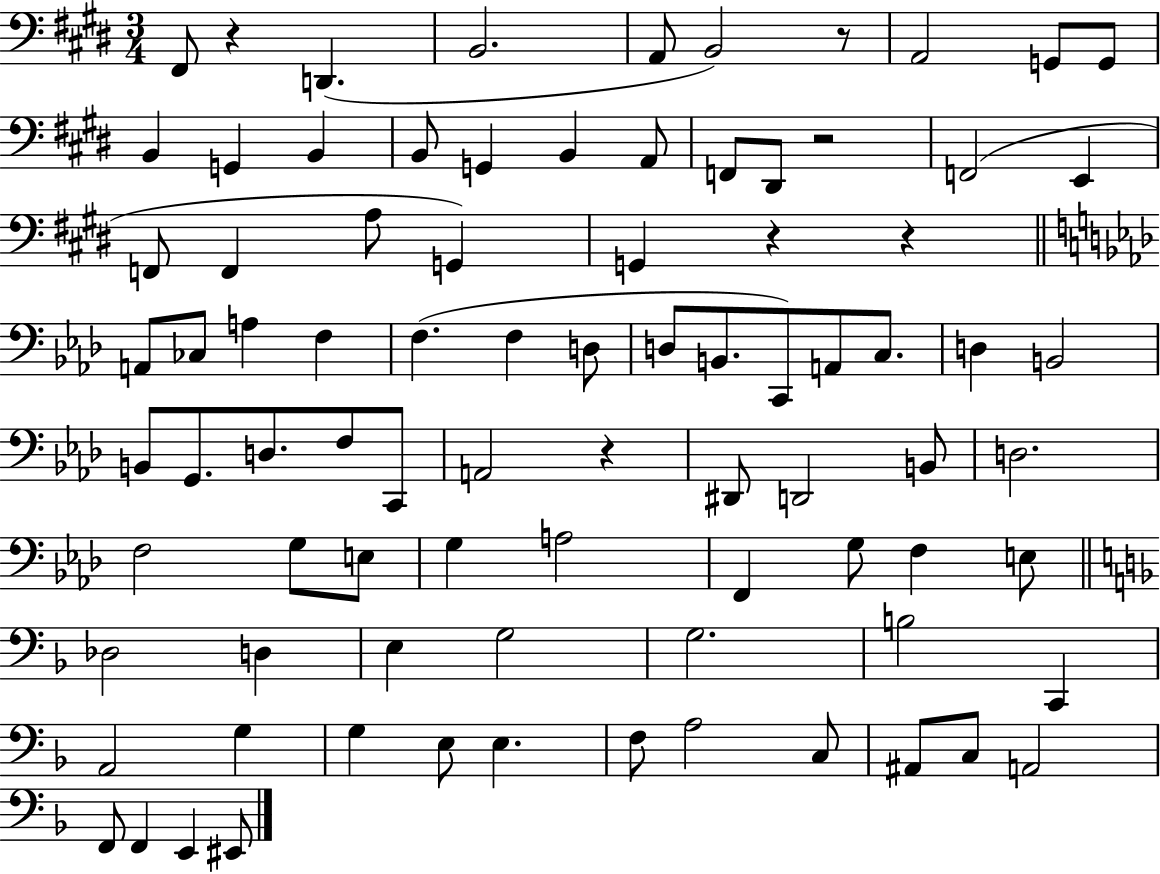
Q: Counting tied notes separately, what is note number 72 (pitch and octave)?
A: C3